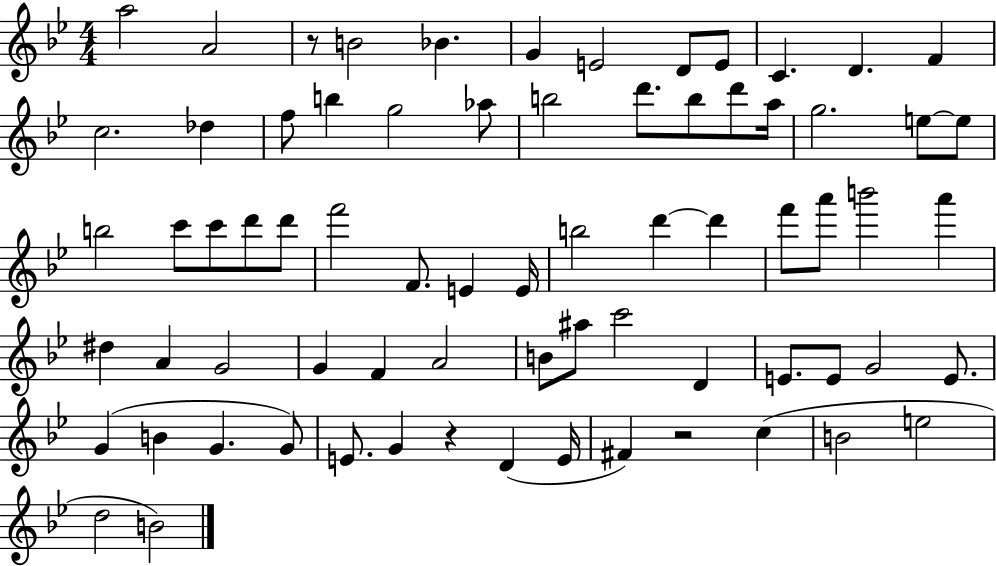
{
  \clef treble
  \numericTimeSignature
  \time 4/4
  \key bes \major
  a''2 a'2 | r8 b'2 bes'4. | g'4 e'2 d'8 e'8 | c'4. d'4. f'4 | \break c''2. des''4 | f''8 b''4 g''2 aes''8 | b''2 d'''8. b''8 d'''8 a''16 | g''2. e''8~ e''8 | \break b''2 c'''8 c'''8 d'''8 d'''8 | f'''2 f'8. e'4 e'16 | b''2 d'''4~ d'''4 | f'''8 a'''8 b'''2 a'''4 | \break dis''4 a'4 g'2 | g'4 f'4 a'2 | b'8 ais''8 c'''2 d'4 | e'8. e'8 g'2 e'8. | \break g'4( b'4 g'4. g'8) | e'8. g'4 r4 d'4( e'16 | fis'4) r2 c''4( | b'2 e''2 | \break d''2 b'2) | \bar "|."
}